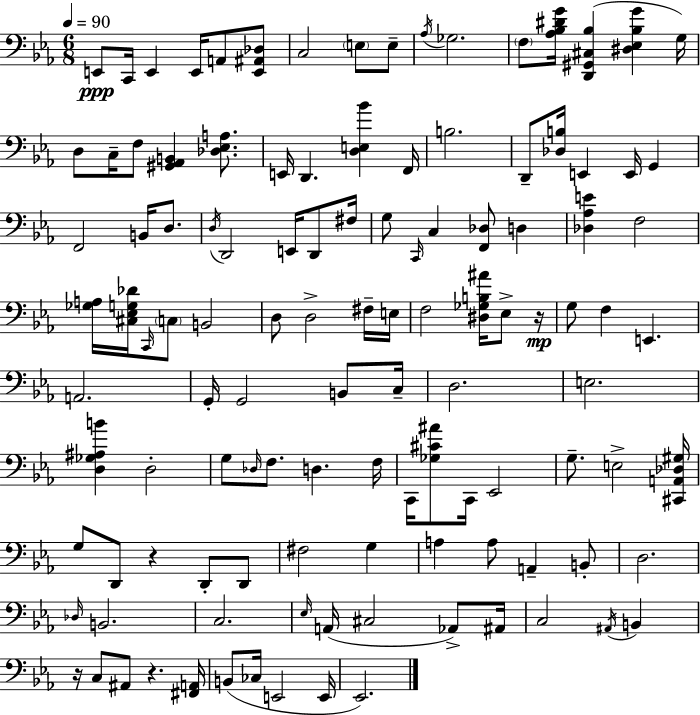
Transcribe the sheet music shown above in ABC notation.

X:1
T:
M:6/8
L:1/8
Q:1/4=90
K:Eb clef=bass
!ppp!=E,, C,,/2 =E,,2 =E,,/2 =A,, [=E,,^A,,_D,] | C,4 =E, !tenuto!=E, | {/A,/2} _G,6 | F, [A,B,^DG]/2 ([=D,,^G,,^C,B,]2 [^D,E,B,=G]2 =G,/2) |
D, !tenuto!C,/2 F, [^G,,A,,=B,,]2 [_D,E,=A,]3/2 | =E,,/2 D,,3 [D,=E,B]2 F,,/2 | =B,6 | !tenuto!D,, [_D,=B,]/2 =E,,2 =E,,/2 G,,2 |
F,,4 =B,,/2 D,3/2 | {/D,/2} D,,4 =E,,/2 D,, ^F,/2 | G, {C,,/2} C,2 [F,,_D,] =D,2 | [_D,A,=E]2 F,4 |
[_G,=A,]/2 [^C,E,=G,_D]/2 {=C,,/2} =C, =B,,4 | D, !accent!D,4 !tenuto!^F,/2 =E,/2 | F,4 [^D,_G,=B,^A]/2 !accent!E, !mp!z/2 | G, F,2 =E,,3 |
=A,,6 | .G,,/2 G,,4 =B,, !tenuto!C,/2 | D,6 | =E,6 |
[D,_G,^A,=B]2 .D,4 | G, {_D,/2} F,3/2 =D,3 F,/2 | C,,/2 [_G,^C^A] =C,,/2 E,,4 | !tenuto!G,3/2 !accent!=E,4 [^C,,=A,,_D,^G,]/2 |
G, D,, z2 .D,, D,, | ^F,4 G,2 | =A,2 =A, !tenuto!=A,,2 .=B,, | D,6 |
{_D,/2} =B,,6 | C,6 | {E,/2} (=A,,/2 ^C,4 !accent!_A,,) ^A,,/2 | C,4 {/^A,,/2} =B,,2 |
z/2 C, ^A,, z3 [^F,,=A,,]/2 | (=B,, _C,/2 =E,,4 =E,,/2 | E,,6) |]